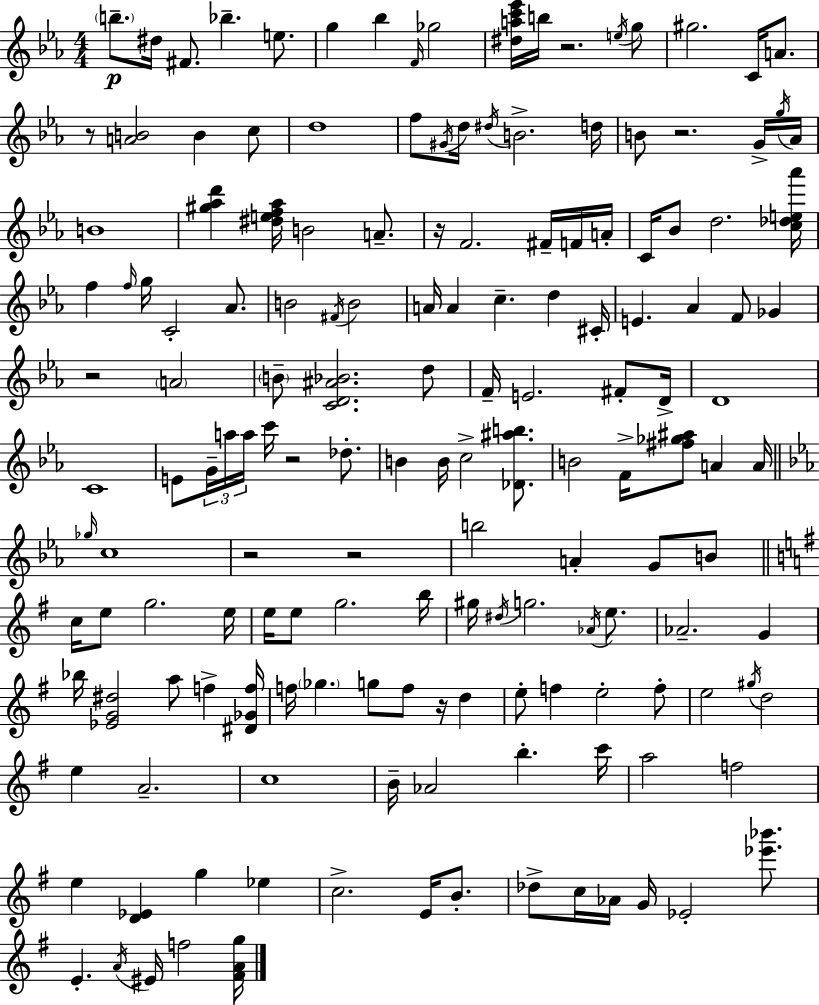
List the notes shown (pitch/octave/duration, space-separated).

B5/e. D#5/s F#4/e. Bb5/q. E5/e. G5/q Bb5/q {F4/s} Gb5/h [D#5,A5,C6,Eb6]/s B5/s R/h. {E5/s} G5/e G#5/h. C4/s A4/e. R/e [A4,B4]/h B4/q C5/e D5/w F5/e {G#4/s} D5/s {D#5/s} B4/h. D5/s B4/e R/h. G4/s {G5/s} Ab4/s B4/w [G#5,Ab5,D6]/q [D#5,E5,F5,Ab5]/s B4/h A4/e. R/s F4/h. F#4/s F4/s A4/s C4/s Bb4/e D5/h. [C5,Db5,E5,Ab6]/s F5/q {F5/s} G5/s C4/h Ab4/e. B4/h {F#4/s} B4/h A4/s A4/q C5/q. D5/q C#4/s E4/q. Ab4/q F4/e Gb4/q R/h A4/h B4/e [C4,D4,A#4,Bb4]/h. D5/e F4/s E4/h. F#4/e D4/s D4/w C4/w E4/e 3(G4/s A5/s A5/s) C6/s R/h Db5/e. B4/q B4/s C5/h [Db4,A#5,B5]/e. B4/h F4/s [F#5,Gb5,A#5]/e A4/q A4/s {Gb5/s} C5/w R/h R/h B5/h A4/q G4/e B4/e C5/s E5/e G5/h. E5/s E5/s E5/e G5/h. B5/s G#5/s {D#5/s} G5/h. {Ab4/s} E5/e. Ab4/h. G4/q Bb5/s [Eb4,G4,D#5]/h A5/e F5/q [D#4,Gb4,F5]/s F5/s Gb5/q. G5/e F5/e R/s D5/q E5/e F5/q E5/h F5/e E5/h {G#5/s} D5/h E5/q A4/h. C5/w B4/s Ab4/h B5/q. C6/s A5/h F5/h E5/q [D4,Eb4]/q G5/q Eb5/q C5/h. E4/s B4/e. Db5/e C5/s Ab4/s G4/s Eb4/h [Eb6,Bb6]/e. E4/q. {A4/s} E#4/s F5/h [F#4,A4,G5]/s